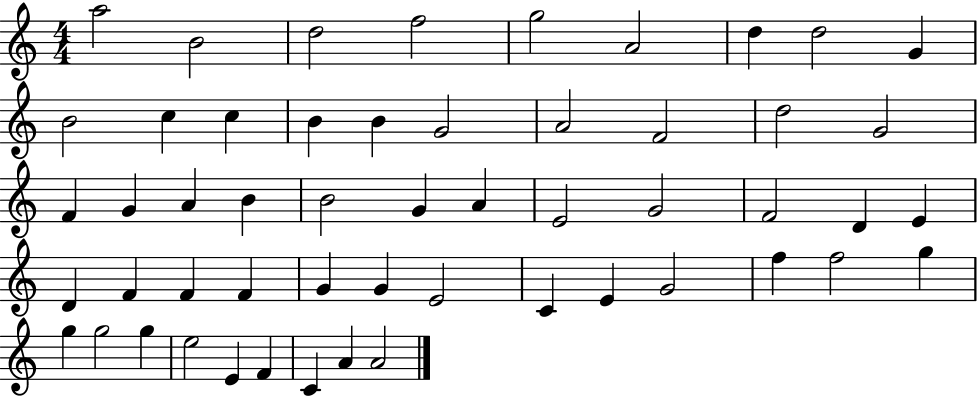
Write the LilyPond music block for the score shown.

{
  \clef treble
  \numericTimeSignature
  \time 4/4
  \key c \major
  a''2 b'2 | d''2 f''2 | g''2 a'2 | d''4 d''2 g'4 | \break b'2 c''4 c''4 | b'4 b'4 g'2 | a'2 f'2 | d''2 g'2 | \break f'4 g'4 a'4 b'4 | b'2 g'4 a'4 | e'2 g'2 | f'2 d'4 e'4 | \break d'4 f'4 f'4 f'4 | g'4 g'4 e'2 | c'4 e'4 g'2 | f''4 f''2 g''4 | \break g''4 g''2 g''4 | e''2 e'4 f'4 | c'4 a'4 a'2 | \bar "|."
}